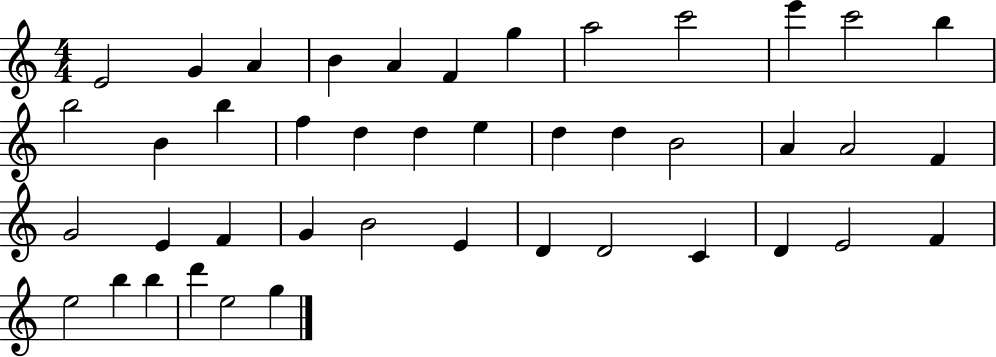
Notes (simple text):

E4/h G4/q A4/q B4/q A4/q F4/q G5/q A5/h C6/h E6/q C6/h B5/q B5/h B4/q B5/q F5/q D5/q D5/q E5/q D5/q D5/q B4/h A4/q A4/h F4/q G4/h E4/q F4/q G4/q B4/h E4/q D4/q D4/h C4/q D4/q E4/h F4/q E5/h B5/q B5/q D6/q E5/h G5/q